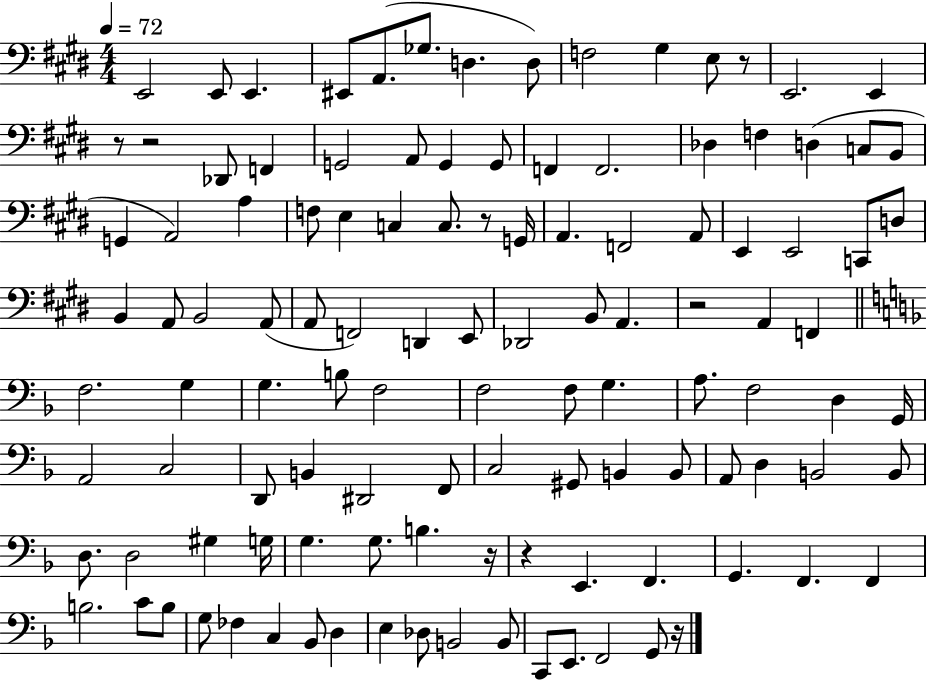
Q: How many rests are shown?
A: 8